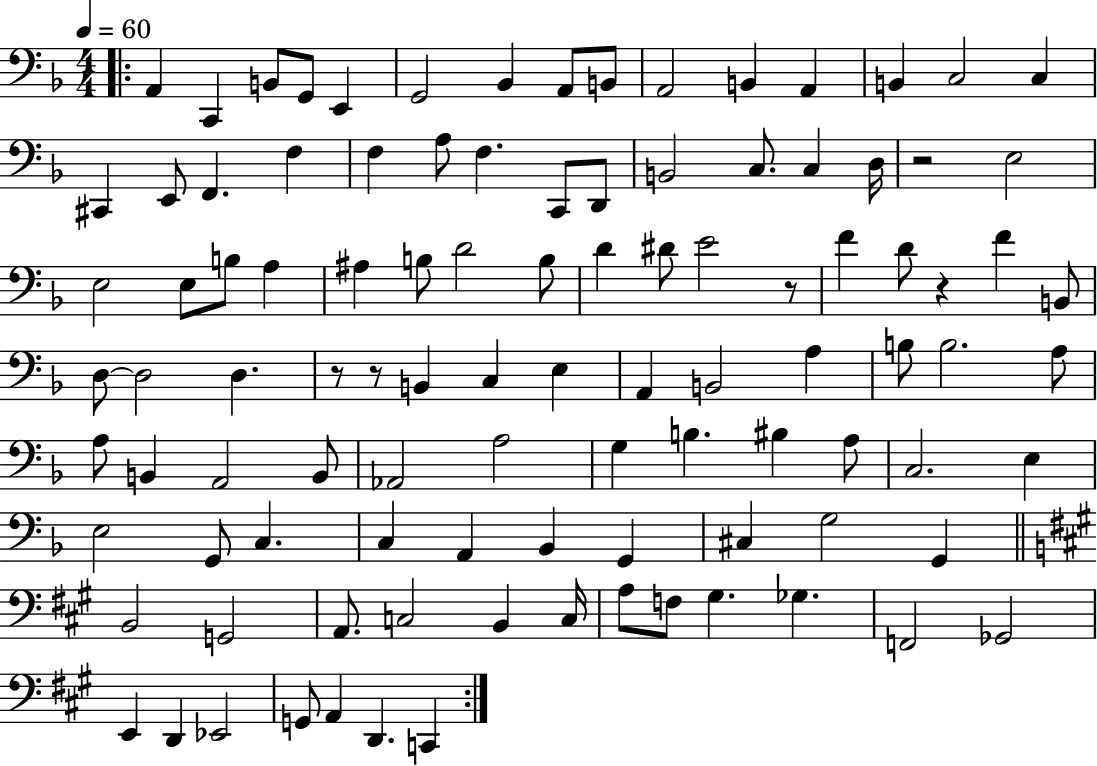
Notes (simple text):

A2/q C2/q B2/e G2/e E2/q G2/h Bb2/q A2/e B2/e A2/h B2/q A2/q B2/q C3/h C3/q C#2/q E2/e F2/q. F3/q F3/q A3/e F3/q. C2/e D2/e B2/h C3/e. C3/q D3/s R/h E3/h E3/h E3/e B3/e A3/q A#3/q B3/e D4/h B3/e D4/q D#4/e E4/h R/e F4/q D4/e R/q F4/q B2/e D3/e D3/h D3/q. R/e R/e B2/q C3/q E3/q A2/q B2/h A3/q B3/e B3/h. A3/e A3/e B2/q A2/h B2/e Ab2/h A3/h G3/q B3/q. B#3/q A3/e C3/h. E3/q E3/h G2/e C3/q. C3/q A2/q Bb2/q G2/q C#3/q G3/h G2/q B2/h G2/h A2/e. C3/h B2/q C3/s A3/e F3/e G#3/q. Gb3/q. F2/h Gb2/h E2/q D2/q Eb2/h G2/e A2/q D2/q. C2/q